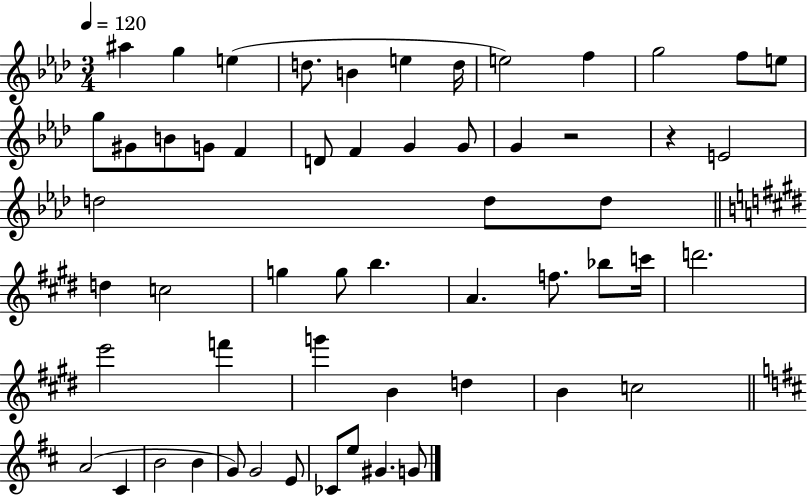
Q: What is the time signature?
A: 3/4